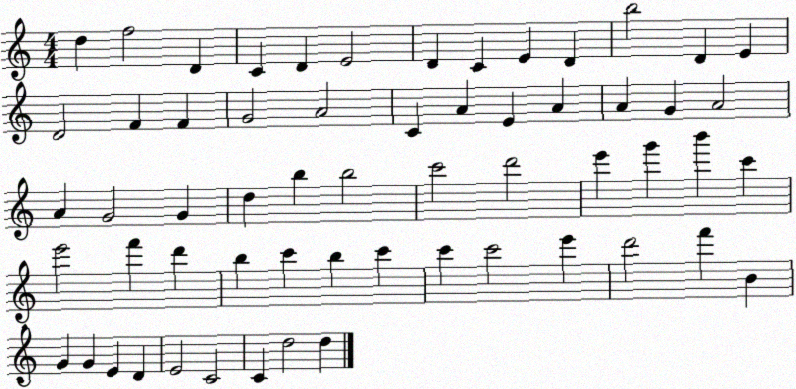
X:1
T:
M:4/4
L:1/8
K:C
d2 f4 D2 | C2 D2 E4 | D2 C2 E2 D2 | b4 D2 E2 |
D4 F2 F2 | G4 A4 | C2 A2 E2 A2 | A2 G2 A4 |
A2 G4 G2 | d2 b2 b4 | c'4 d'4 | e'2 g'2 b'2 c'2 |
e'4 f'2 d'2 | b2 c'2 b2 c'2 | c'2 c'4 e'2 | d'4 f'2 B2 |
G2 G2 E2 D2 | E4 C4 | C2 d4 d2 |]